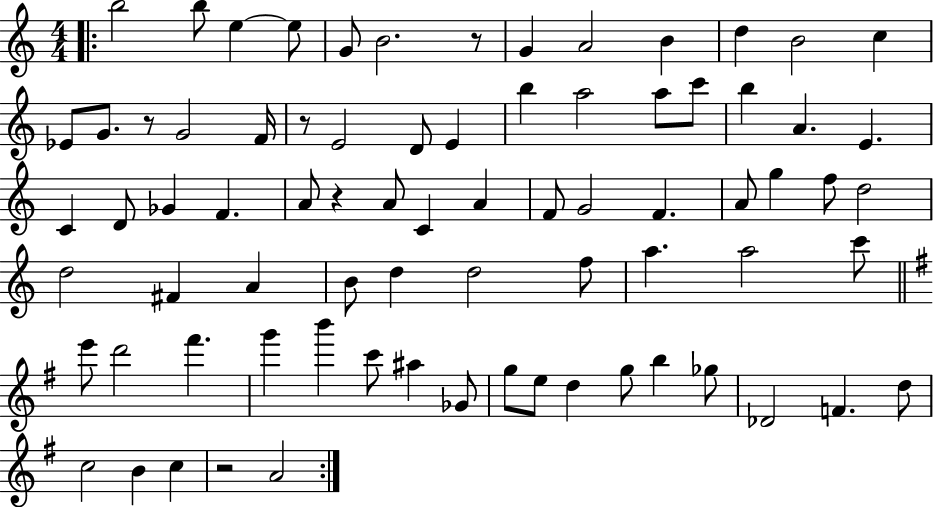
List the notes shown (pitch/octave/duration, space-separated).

B5/h B5/e E5/q E5/e G4/e B4/h. R/e G4/q A4/h B4/q D5/q B4/h C5/q Eb4/e G4/e. R/e G4/h F4/s R/e E4/h D4/e E4/q B5/q A5/h A5/e C6/e B5/q A4/q. E4/q. C4/q D4/e Gb4/q F4/q. A4/e R/q A4/e C4/q A4/q F4/e G4/h F4/q. A4/e G5/q F5/e D5/h D5/h F#4/q A4/q B4/e D5/q D5/h F5/e A5/q. A5/h C6/e E6/e D6/h F#6/q. G6/q B6/q C6/e A#5/q Gb4/e G5/e E5/e D5/q G5/e B5/q Gb5/e Db4/h F4/q. D5/e C5/h B4/q C5/q R/h A4/h